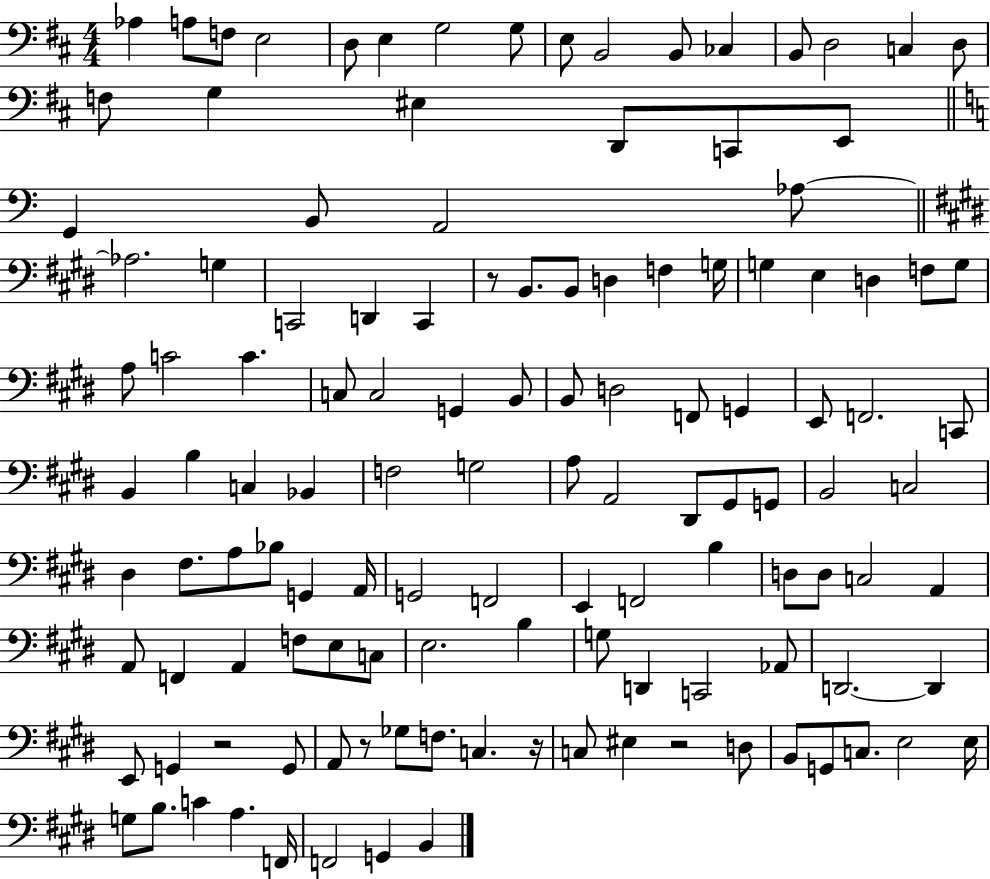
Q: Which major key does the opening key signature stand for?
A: D major